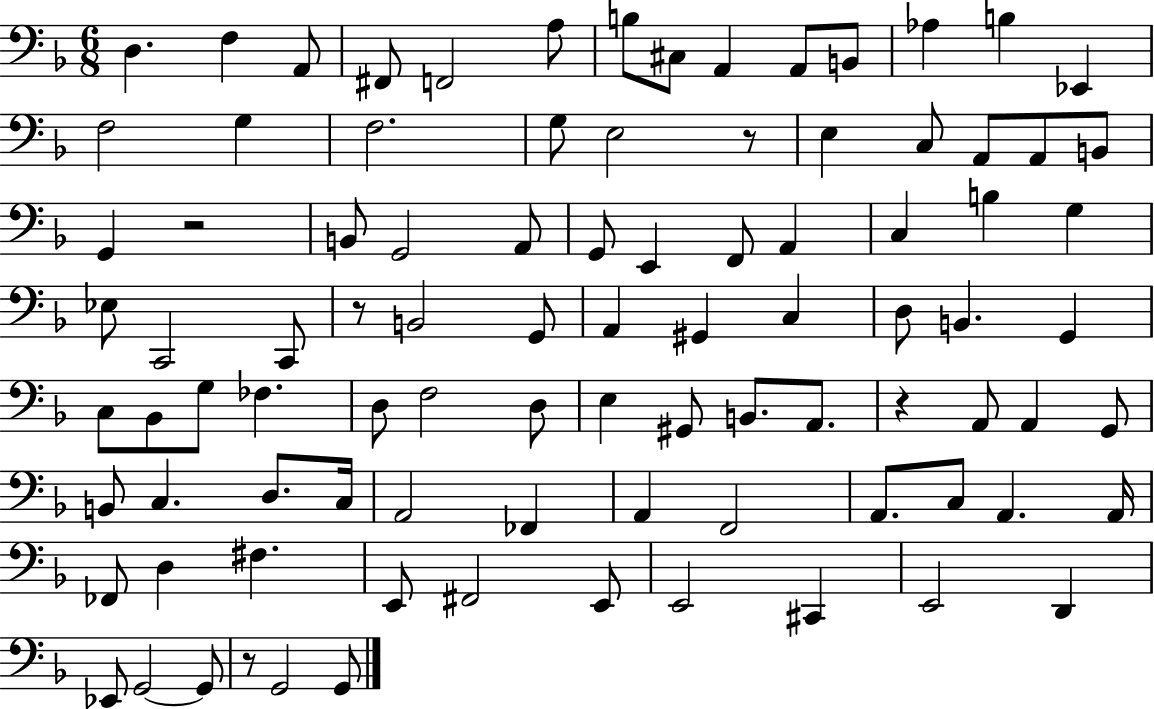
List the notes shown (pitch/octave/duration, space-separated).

D3/q. F3/q A2/e F#2/e F2/h A3/e B3/e C#3/e A2/q A2/e B2/e Ab3/q B3/q Eb2/q F3/h G3/q F3/h. G3/e E3/h R/e E3/q C3/e A2/e A2/e B2/e G2/q R/h B2/e G2/h A2/e G2/e E2/q F2/e A2/q C3/q B3/q G3/q Eb3/e C2/h C2/e R/e B2/h G2/e A2/q G#2/q C3/q D3/e B2/q. G2/q C3/e Bb2/e G3/e Fb3/q. D3/e F3/h D3/e E3/q G#2/e B2/e. A2/e. R/q A2/e A2/q G2/e B2/e C3/q. D3/e. C3/s A2/h Fb2/q A2/q F2/h A2/e. C3/e A2/q. A2/s Fb2/e D3/q F#3/q. E2/e F#2/h E2/e E2/h C#2/q E2/h D2/q Eb2/e G2/h G2/e R/e G2/h G2/e